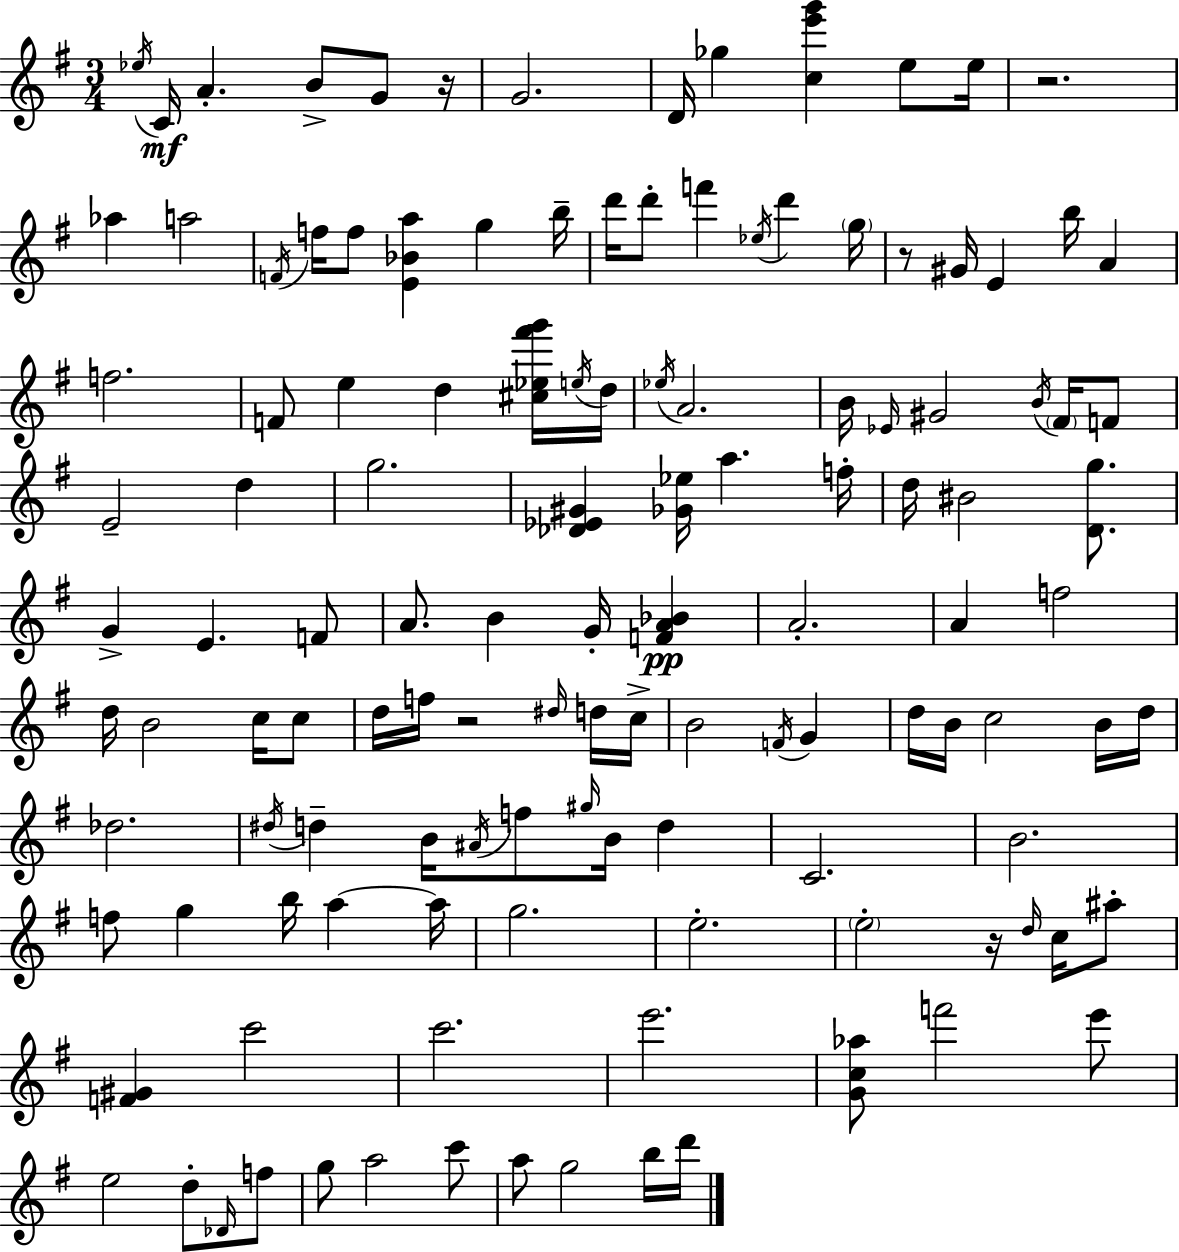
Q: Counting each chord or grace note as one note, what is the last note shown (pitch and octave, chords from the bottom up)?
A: D6